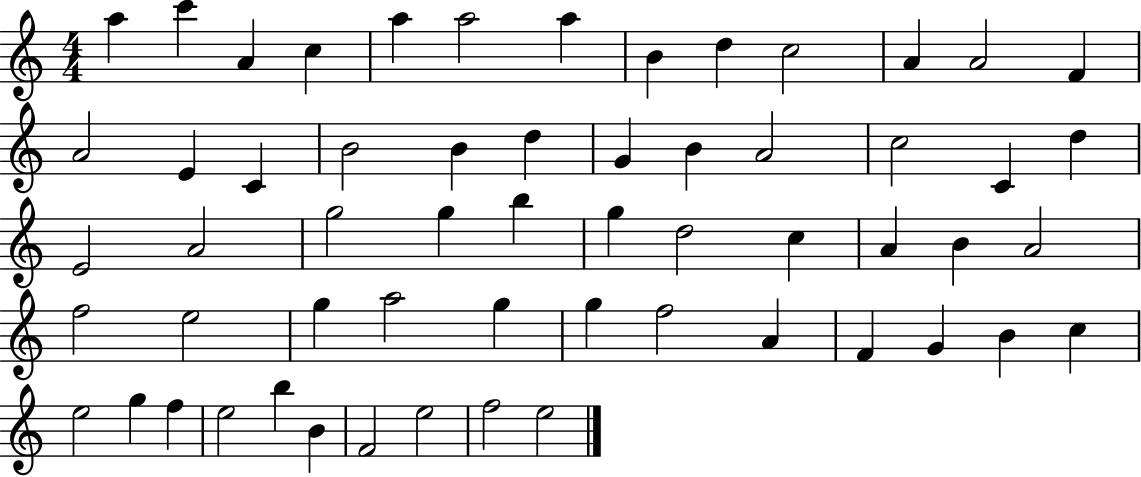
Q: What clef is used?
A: treble